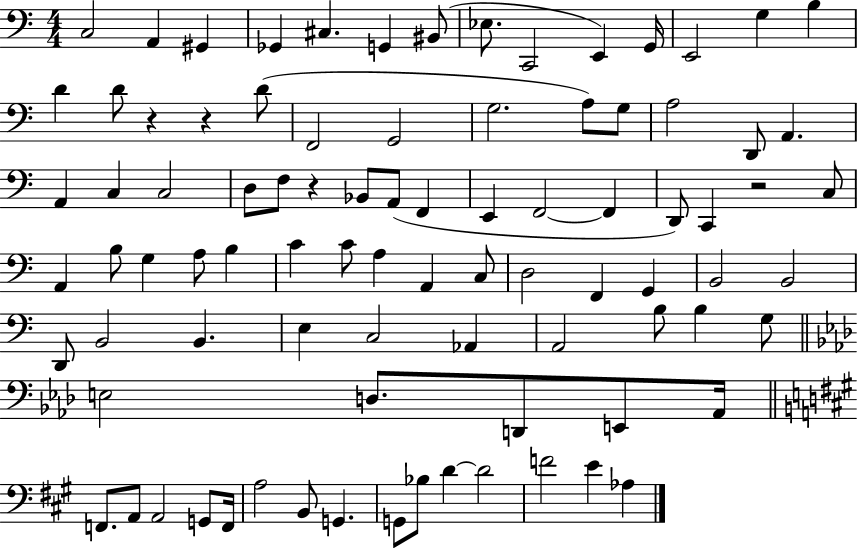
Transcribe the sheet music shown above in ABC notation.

X:1
T:
M:4/4
L:1/8
K:C clef=bass
C,4 A,,2 ^G,,2 | _G,,2 ^C,3 =G,,2 (^B,, | _E,3/2 C,,4 =E,,2) G,,/2 | E,,4 G,2 B,2 |
D2 D z2 z2 (D | F,,4 G,,4 | G,6 A,) G, | A,4 D,, A,,3 |
A,,2 C,2 C,4 | D, F, z2 _B,, (A,, F,,2 | E,,2 F,,4- F,,2 | D,,) C,,2 z4 C, |
A,,2 B, G,2 A, B,2 | C2 C A,2 A,,2 C, | D,4 F,,2 G,,2 | B,,4 B,,4 |
D,, B,,4 B,,3 | E,2 C,4 _A,,2 | A,,4 B, B,2 G, ||
K:Fm clef=bass
=E,4 =D,3/2 =D,, =E,, A,,/2 ||
K:A clef=bass
=F,,3/2 A,, A,,4 =G,, =F,,/2 | A,4 B,, =G,,3 | =G,, _B, D2- D4 | =F4 E2 _A,2 |]